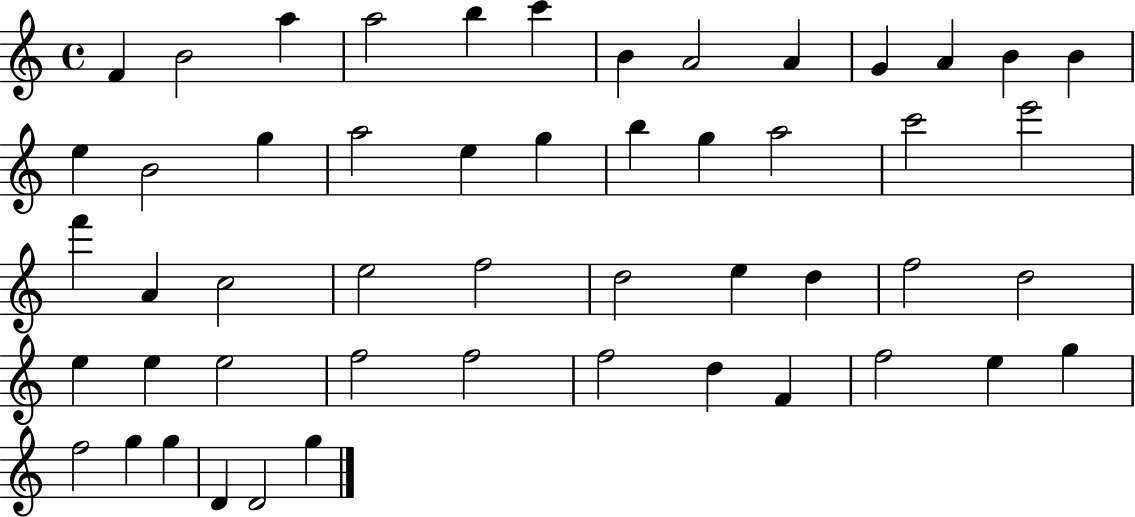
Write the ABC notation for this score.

X:1
T:
M:C
L:1/8
K:C
F2 B4 a2 | a4 b2 c'2 | B2 A4 A2 | G2 A2 B2 B2 |
e2 B4 g2 | a4 e2 g2 | b2 g2 a4 | c'4 e'4 |
f'2 A2 c4 | e4 f4 | d4 e2 d2 | f4 d4 |
e2 e2 e4 | f4 f4 | f4 d2 F2 | f4 e2 g2 |
f4 g2 g2 | D2 D4 g2 |]